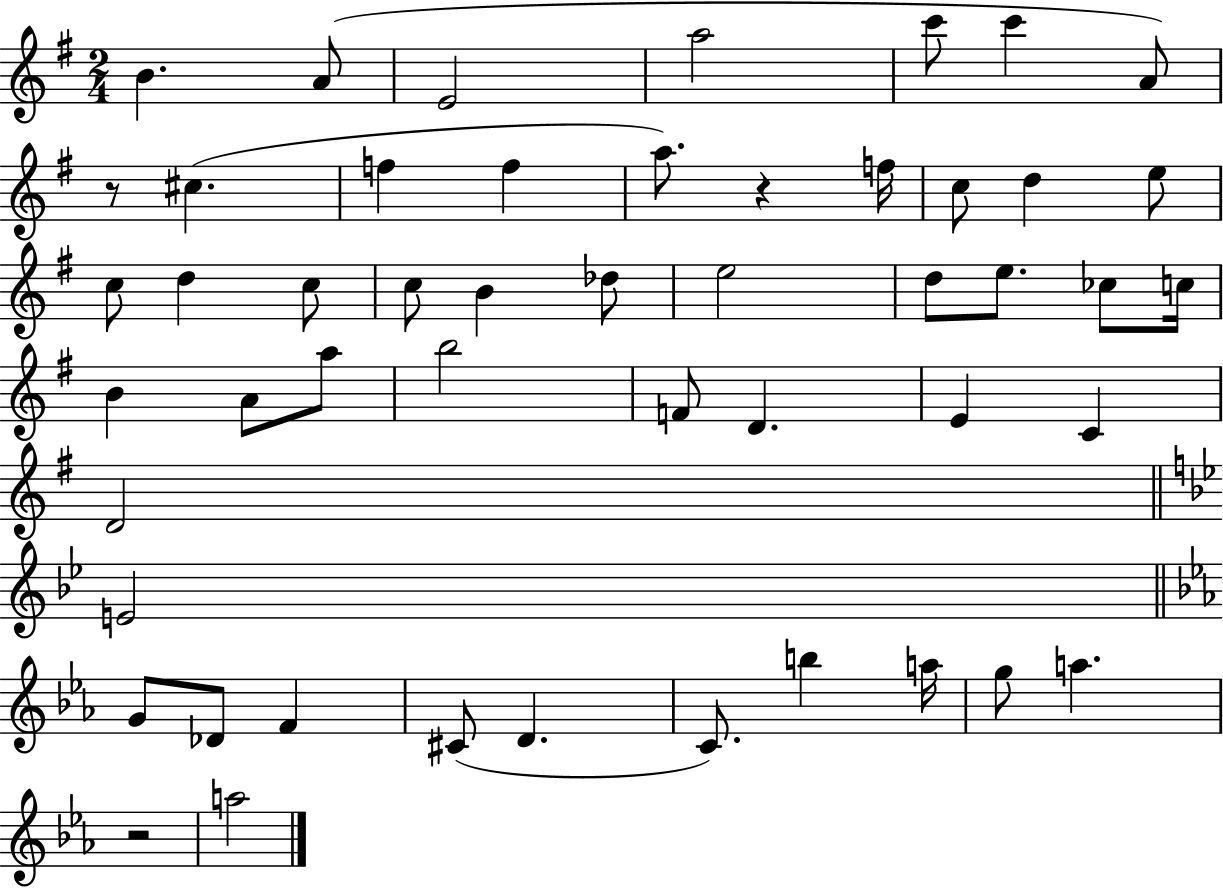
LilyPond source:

{
  \clef treble
  \numericTimeSignature
  \time 2/4
  \key g \major
  b'4. a'8( | e'2 | a''2 | c'''8 c'''4 a'8) | \break r8 cis''4.( | f''4 f''4 | a''8.) r4 f''16 | c''8 d''4 e''8 | \break c''8 d''4 c''8 | c''8 b'4 des''8 | e''2 | d''8 e''8. ces''8 c''16 | \break b'4 a'8 a''8 | b''2 | f'8 d'4. | e'4 c'4 | \break d'2 | \bar "||" \break \key bes \major e'2 | \bar "||" \break \key ees \major g'8 des'8 f'4 | cis'8( d'4. | c'8.) b''4 a''16 | g''8 a''4. | \break r2 | a''2 | \bar "|."
}